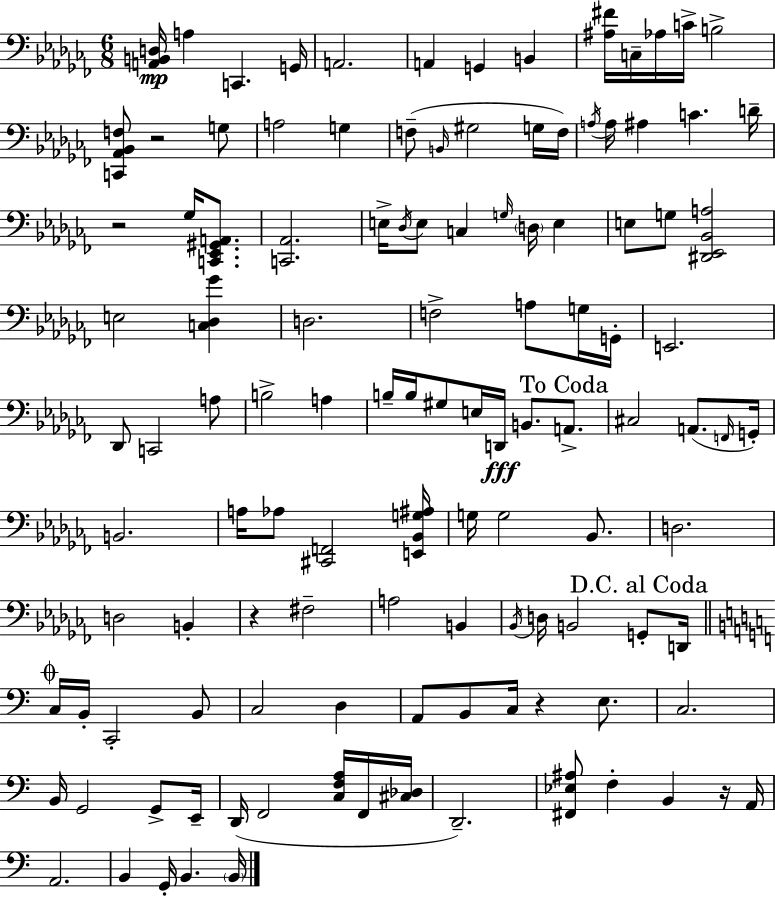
X:1
T:
M:6/8
L:1/8
K:Abm clef=bass
!mp![=A,,=B,,=D,]/2 =A,2 =C,,3 =G,,/2 | =A,,6 | =A,,2 =G,,2 =B,,2 | [^A,^F]/2 !tenuto!=C,/2 _A,/2 !accent!=C/2 !accent!=B,4 |
[=C,,A,,B,,=F,] z4 =G, | =A,4 =G,2 | (!tenuto!=F, {=B,,/2} ^G,4 =G,/2 =F,/2) | {/=A,/2} =A,/2 ^A,2 =C3 !tenuto!=D/2 |
z4 G,/2 [=C,,E,,^G,,=A,,]3/2 | [=C,,A,,]6 | !accent!=E,/2 {/D,/2} =E, =C,2 {=G,/2} =D,/2 =E,2 | =E, =G, [^D,,_E,,B,,=A,]4 |
=E,4 [=C,D,G]2 | =D,6 | !accent!=F,4 =A, =G,/2 .=G,,/2 | =E,,6 |
D,, =C,,4 =A, | !accent!=B,4 =A,2 | !tenuto!=B,/2 =B,/2 ^G, =E,/2 !fff!=D,,/2 =B,,3/2 !accent!=A,,3/2 "^To Coda"| ^C,4 (=A,,3/2 {=F,,/2} .=G,,/2) |
=B,,6 | =A,/2 _A, [^C,,=F,,]4 [=E,,B,,=G,^A,]/2 | =G,/2 =G,4 B,,3/2 | =D,6 |
=D,4 .=B,,2 | z2 !tenuto!^F,4 | =A,4 =B,,2 | {/B,,/2} =D,/2 =B,,4 .=G,, =D,,/2 "^D.C. al Coda"||
K:C clef=bass
!coda!C,/2 .B,,/2 .C,,4 B,, | C,4 D,2 | A,, B,, C,/2 z2 E,3/2 | C,6 |
B,,/2 G,,4 !accent!G,, !tenuto!E,,/2 | (D,,/2 F,,4 [C,F,A,]/2 F,,/2 [^C,_D,]/2 | !tenuto!D,,6) | [^F,,_E,^A,] .=F,2 B,,2 z/2 =A,,/2 |
A,,6 | B,,2 .G,,/2 B,,3 B,,/2 |]